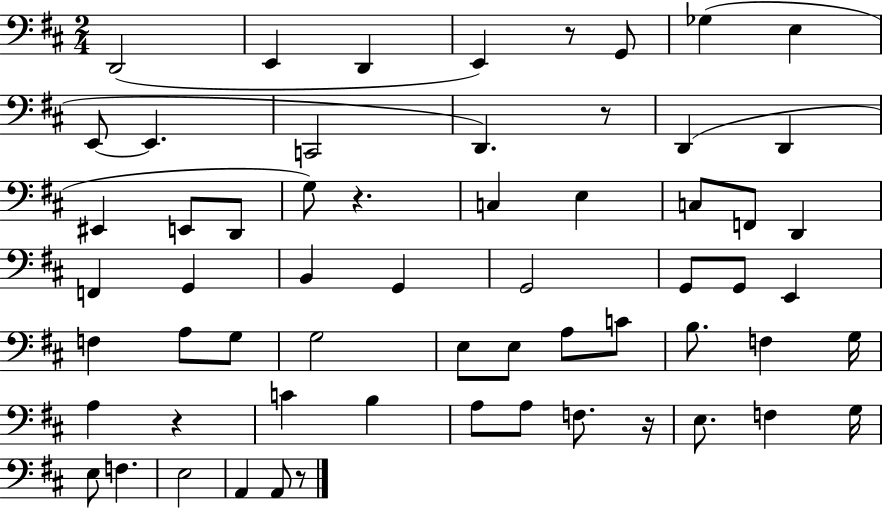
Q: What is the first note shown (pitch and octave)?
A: D2